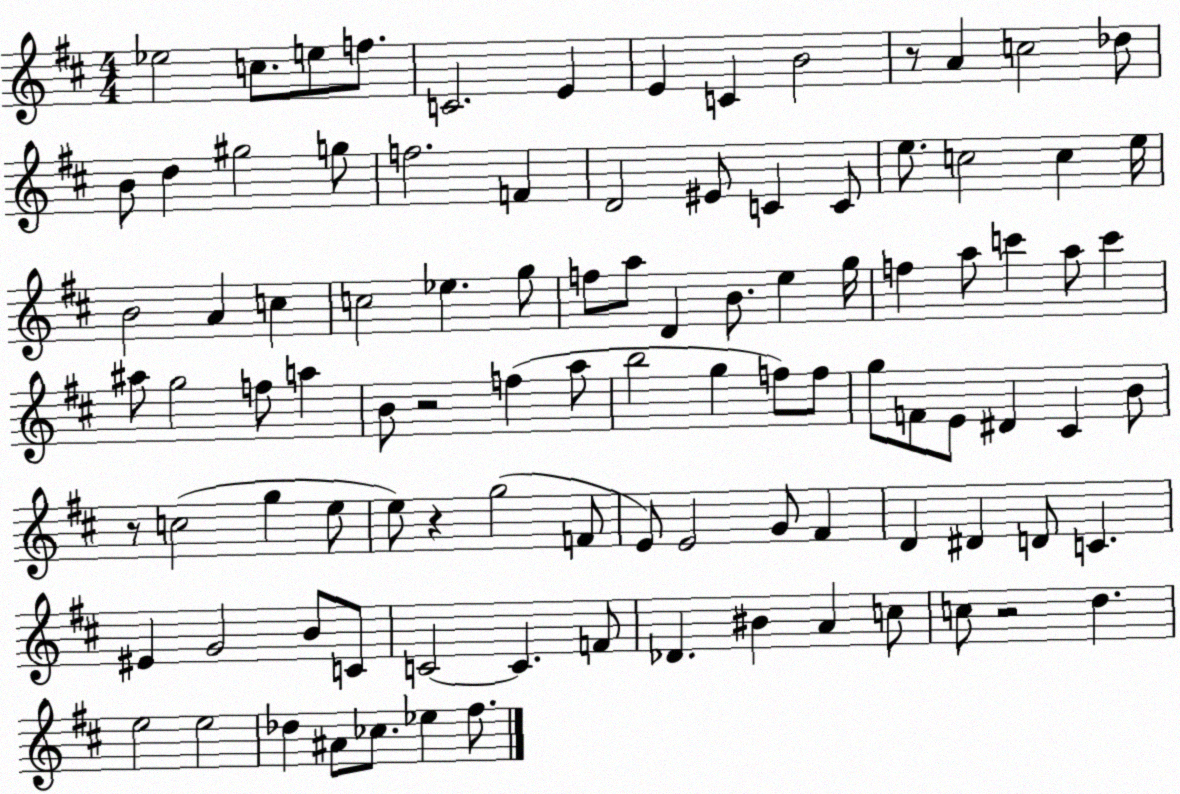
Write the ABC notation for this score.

X:1
T:
M:4/4
L:1/8
K:D
_e4 =c3/2 =e =f3/2 | =C6 E2 | E2 =C2 B4 | z A2 =c4 _d |
B d2 ^g4 =g | =f6 =F2 | D4 ^E =C2 =C | e3/2 =c4 =c2 e/2 |
B4 A2 =c2 | =c4 _e3 g | =f a D2 B3/2 e2 g/2 | =f2 a =c'2 a =c'2 |
^a g4 =f =a2 | B z4 (=f2 a | b4 g2 =f) =f | g =F E ^D2 C2 B |
z (=c4 g2 e | e) z2 (g4 =F | E) E4 G F2 | D2 ^D2 =D =C3 |
^E2 G4 B =C | =C4- =C3 =F | _D3 ^B2 A2 =c | =c z4 d3 |
e4 e4 | _d2 ^A _c3/2 _e2 f3/2 |]